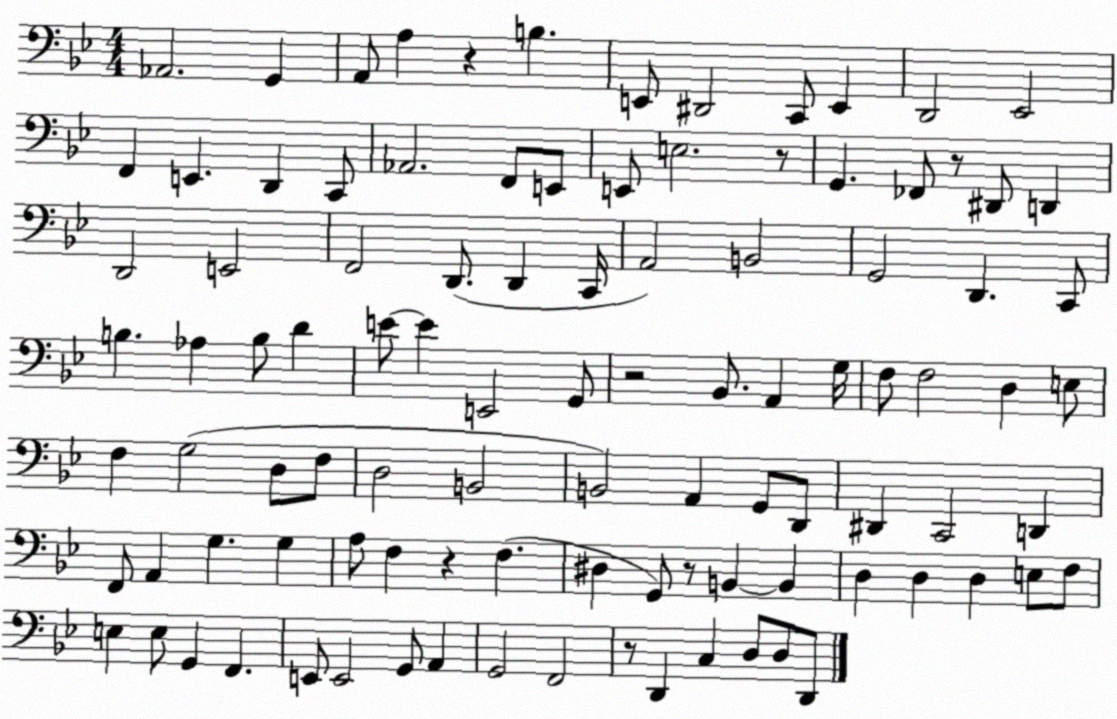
X:1
T:
M:4/4
L:1/8
K:Bb clef=bass
_A,,6 G,,2 | A,, A,2 z2 =B,3 | =E,, ^D,,4 C,, =E,,2 | D,,4 E,,4 |
F,,2 =E,,3 D,,2 C,, | _A,,6 F,, =E,, | =E,, =E,6 z | G,,3 _F,, z ^D,, =D,,2 |
D,,4 =E,,4 | F,,4 (D,,3/2 D,,2 C,,/2 | A,,4) =B,,4 | G,,4 D,,3 C,, |
=B,3 _A,2 =B, D2 | =E- =E2 =E,,4 G,, | z4 B,,3/2 A,,2 G,/2 | F, F,4 D,2 =E, |
F,2 (G,4 D, F, | D,4 =B,,4 | =B,,4) A,,2 G,, D,, | ^D,,2 C,,4 =D,,2 |
F,, A,,2 G,3 G,2 | A, F,2 z2 (F,3 | ^D,2 G,,) z =B,,2- =B,,2 | D,2 D,2 D,2 =E, F, |
=E,2 =E, G,,2 F,,3 | =E,, =E,,4 G,, A,,2 | G,,4 F,,4 | z D,,2 C,2 D, D, D,, |]